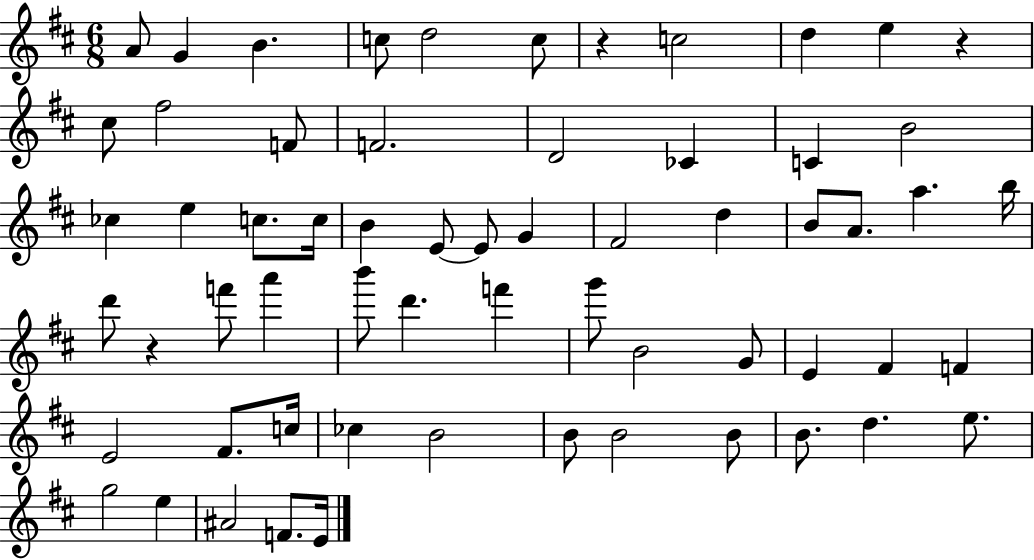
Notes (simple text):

A4/e G4/q B4/q. C5/e D5/h C5/e R/q C5/h D5/q E5/q R/q C#5/e F#5/h F4/e F4/h. D4/h Cb4/q C4/q B4/h Cb5/q E5/q C5/e. C5/s B4/q E4/e E4/e G4/q F#4/h D5/q B4/e A4/e. A5/q. B5/s D6/e R/q F6/e A6/q B6/e D6/q. F6/q G6/e B4/h G4/e E4/q F#4/q F4/q E4/h F#4/e. C5/s Cb5/q B4/h B4/e B4/h B4/e B4/e. D5/q. E5/e. G5/h E5/q A#4/h F4/e. E4/s